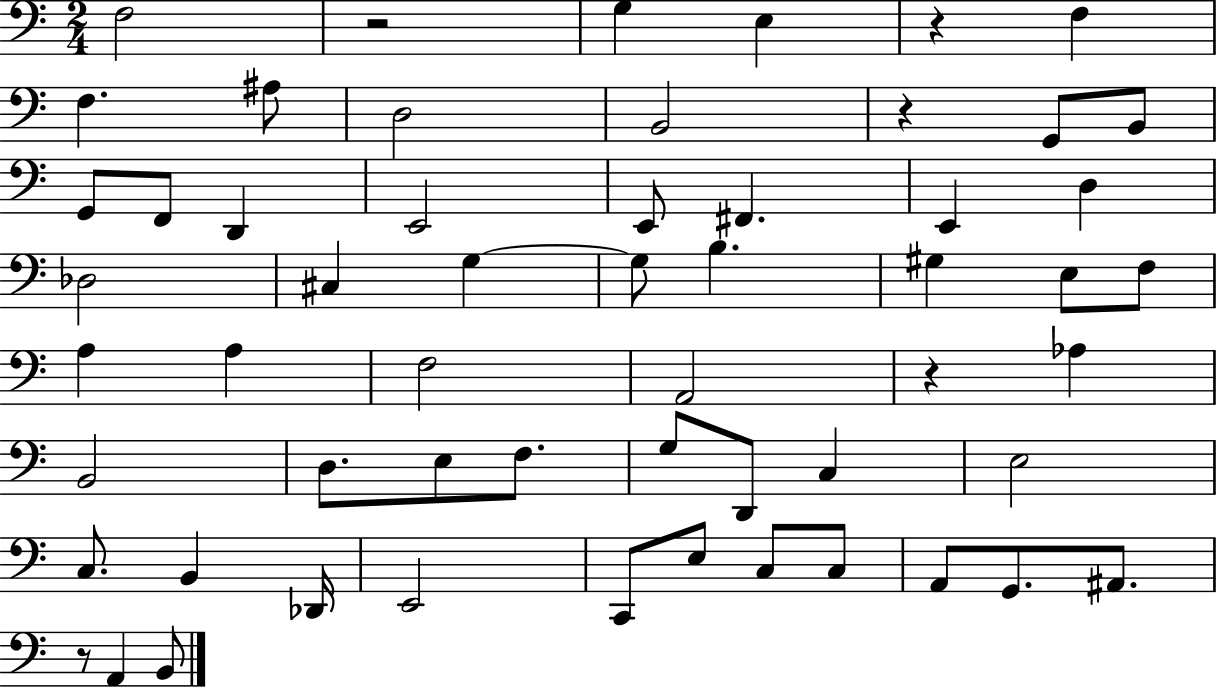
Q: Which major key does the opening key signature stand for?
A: C major